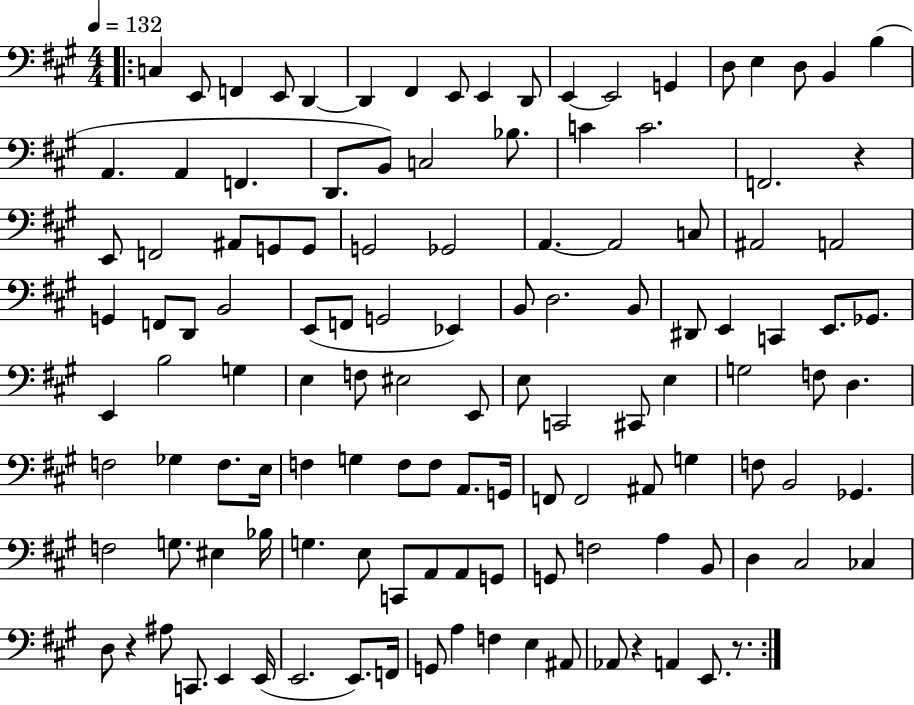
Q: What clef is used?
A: bass